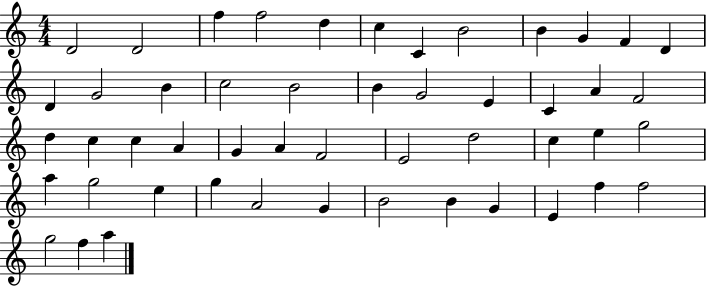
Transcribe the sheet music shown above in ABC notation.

X:1
T:
M:4/4
L:1/8
K:C
D4 D4 | f2 f4 d2 | c2 C2 B4 | B2 G2 F2 D2 |
D2 G4 B2 | c4 B4 | B2 G4 E2 | C2 A2 F4 |
d2 c2 c2 A2 | G2 A2 F4 | E4 d4 | c2 e2 g4 |
a2 g4 e2 | g2 A4 G2 | B4 B2 G2 | E2 f2 f4 |
g4 f2 a2 |]